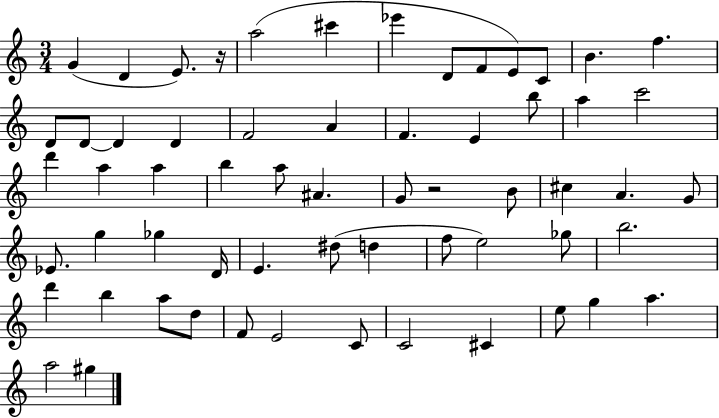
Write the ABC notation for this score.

X:1
T:
M:3/4
L:1/8
K:C
(G2 D2 E3/2) z/2 | (a4 ^c'2 | _e'2 D F =E) C | B3 f3 |
D D- D2 D2 | F4 A2 | F3 E2 b | a2 c'4 |
d'2 a2 a2 | b2 a ^A3 | G z4 B | ^c2 A3 G |
_E3/2 g2 _g2 D/2 | E3 (^d =d2 | f e4) _g | b6 |
d'2 b2 a d | F E4 C | C4 ^C2 | e g2 a3 |
a4 ^g2 |]